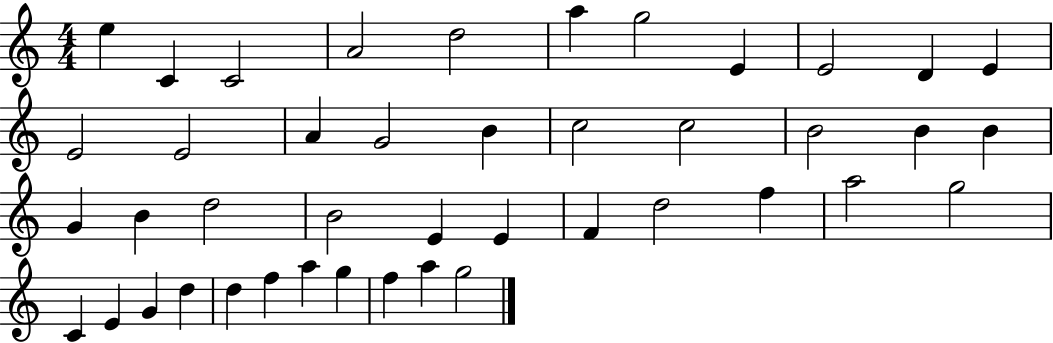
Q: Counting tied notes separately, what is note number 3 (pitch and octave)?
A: C4